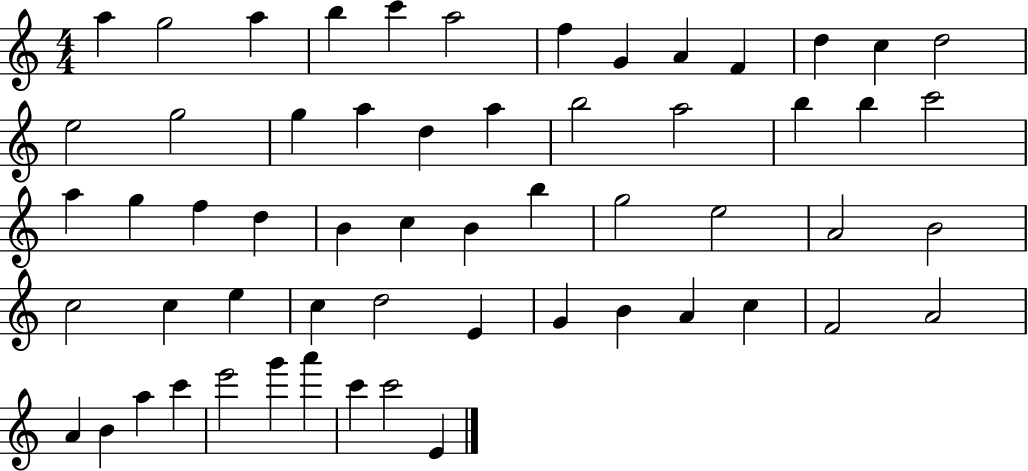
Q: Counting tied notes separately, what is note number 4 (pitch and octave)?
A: B5